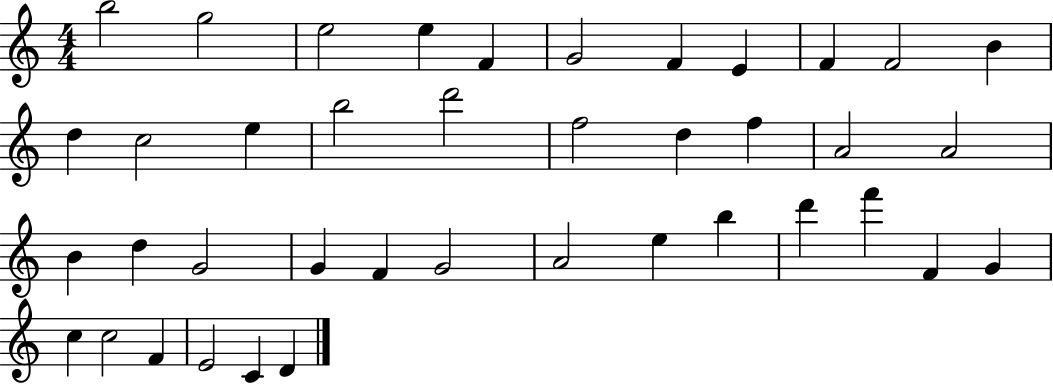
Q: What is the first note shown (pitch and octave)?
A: B5